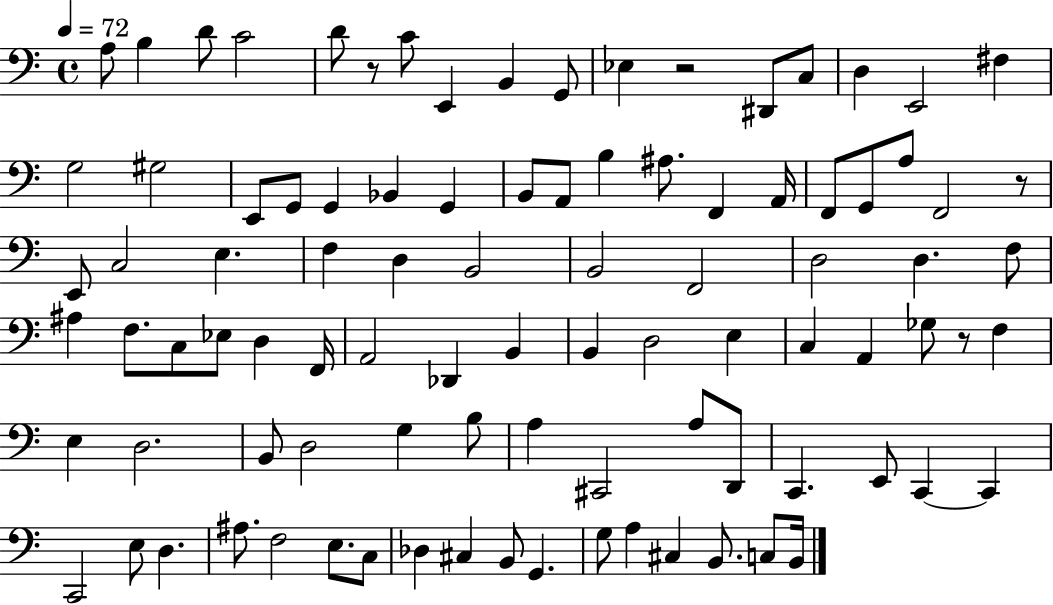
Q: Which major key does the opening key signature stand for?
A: C major